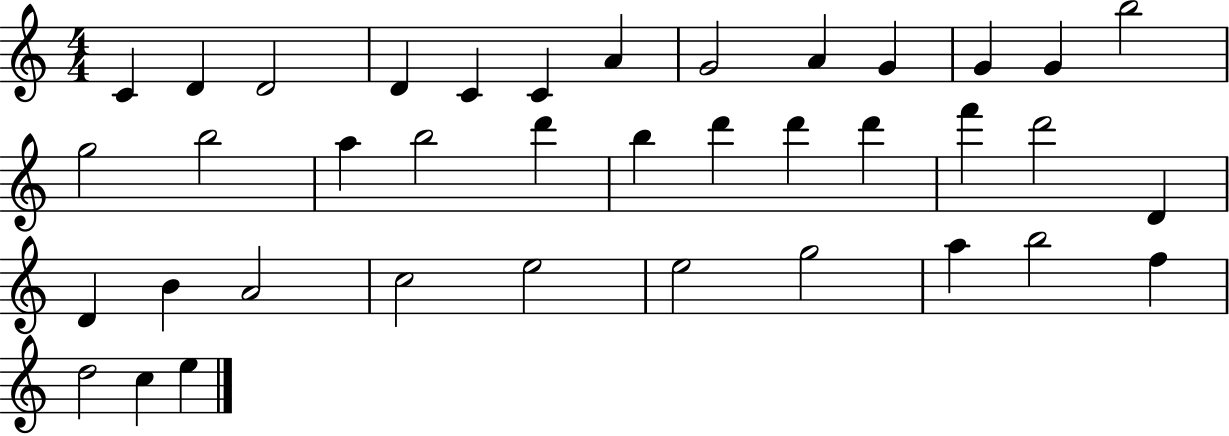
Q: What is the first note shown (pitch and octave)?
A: C4